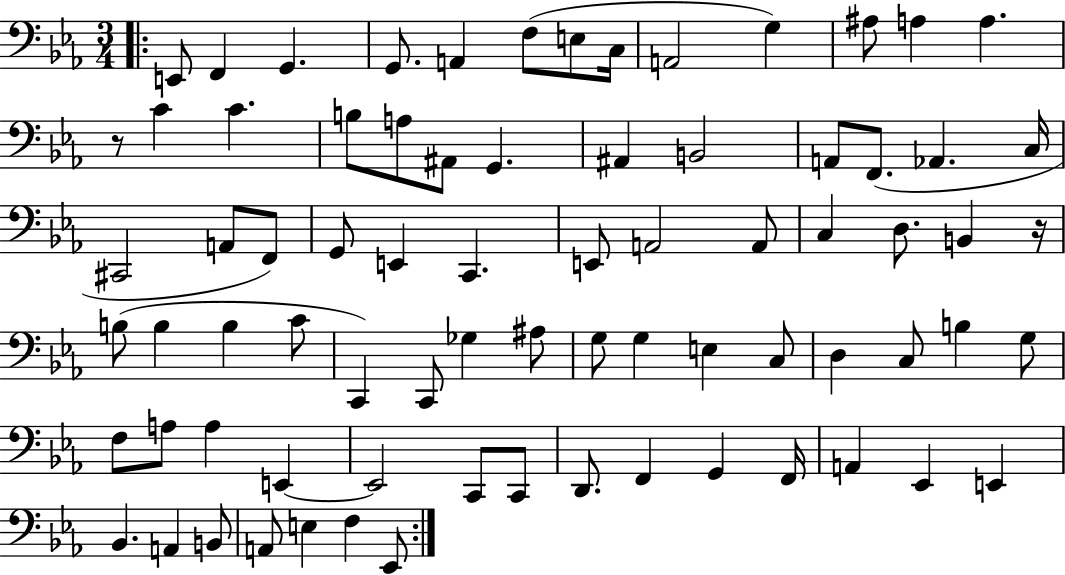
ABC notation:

X:1
T:
M:3/4
L:1/8
K:Eb clef=bass
|: =E,, F,,2 G,,3 | G,,3/2 =A,,2 (F, =E, C,/2 | =A,,4 G,2) | ^A, =A,2 =A,3 |
z C2 C3 | =B, =A, ^A,, G,,3 | ^A,,2 =B,,4 | =A,, (F,,3/2 _A,,3 C,/2 |
^C,,4 =A,, F,,) | G,, =E,,2 C,,3 | =E,, =A,,4 =A,, | C,2 D,3/2 =B,,2 z/2 |
(=B, =B,2 =B,2 C | C,,2) C,, _G,2 ^A, | G, G,2 =E,2 C, | D,2 C, =B,2 G, |
F, =A, =A,2 =E,,2- | =E,,4 C,, C,, | D,,3/2 F,,2 G,,2 F,,/2 | =A,,2 E,,2 =E,,2 |
B,,3 =A,,2 =B,, | =A,, =E,2 F,2 _E,, :|